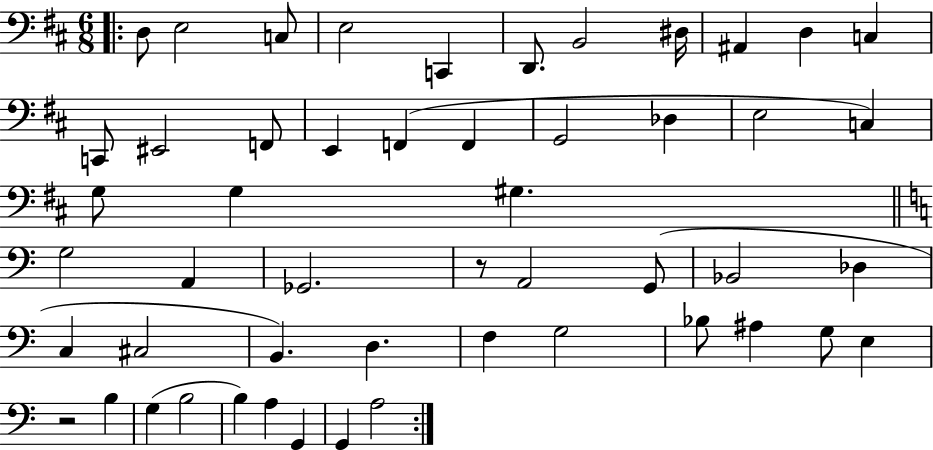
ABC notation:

X:1
T:
M:6/8
L:1/8
K:D clef=bass
|: D, E,4 =C, | E,4 =C,,2 | D,,3/2 B,,4 ^D,/2 | ^A,,2 D,2 =C,2 |
=C,, ^E,,4 =F,, | E,,2 (=F,,2 =F,,2 | G,,4 _D,2 | E,4 =C,2) |
G, G,2 ^G,3 ||
K:C clef=bass
G,4 A,,2 | _G,,6 | z A,,4 (G,, | _B,,4 _D,2 |
C,2 ^C,4 | B,,3) D,3 | F,2 G,4 | _B, ^A,2 G, E,2 |
z4 B,2 | (G,2 B,4 | B,2) A,2 G,,2 | G,,2 A,4 :|